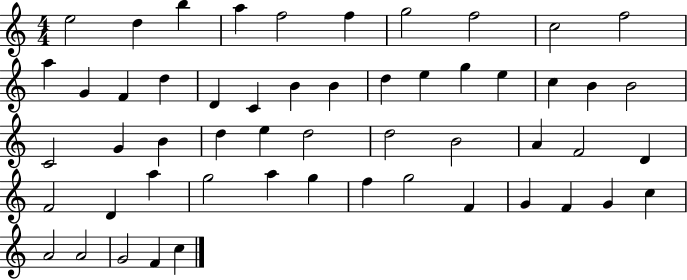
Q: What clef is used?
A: treble